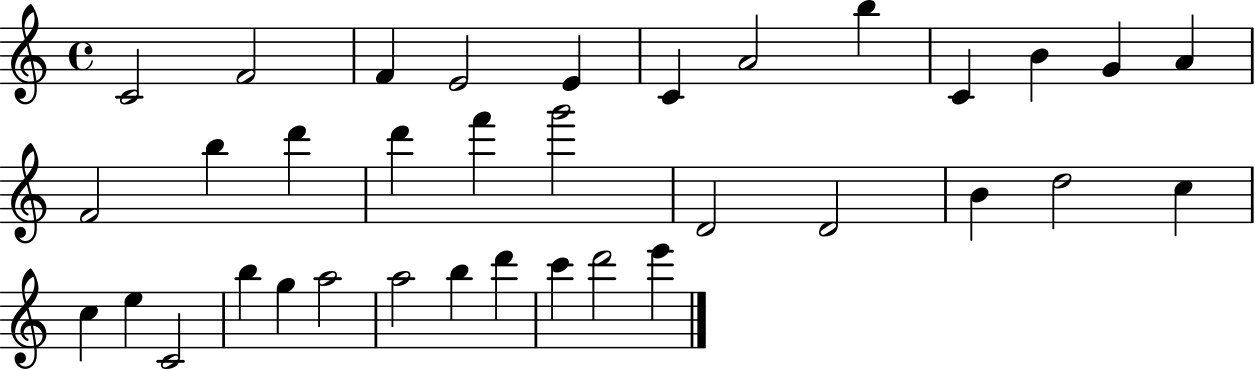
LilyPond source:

{
  \clef treble
  \time 4/4
  \defaultTimeSignature
  \key c \major
  c'2 f'2 | f'4 e'2 e'4 | c'4 a'2 b''4 | c'4 b'4 g'4 a'4 | \break f'2 b''4 d'''4 | d'''4 f'''4 g'''2 | d'2 d'2 | b'4 d''2 c''4 | \break c''4 e''4 c'2 | b''4 g''4 a''2 | a''2 b''4 d'''4 | c'''4 d'''2 e'''4 | \break \bar "|."
}